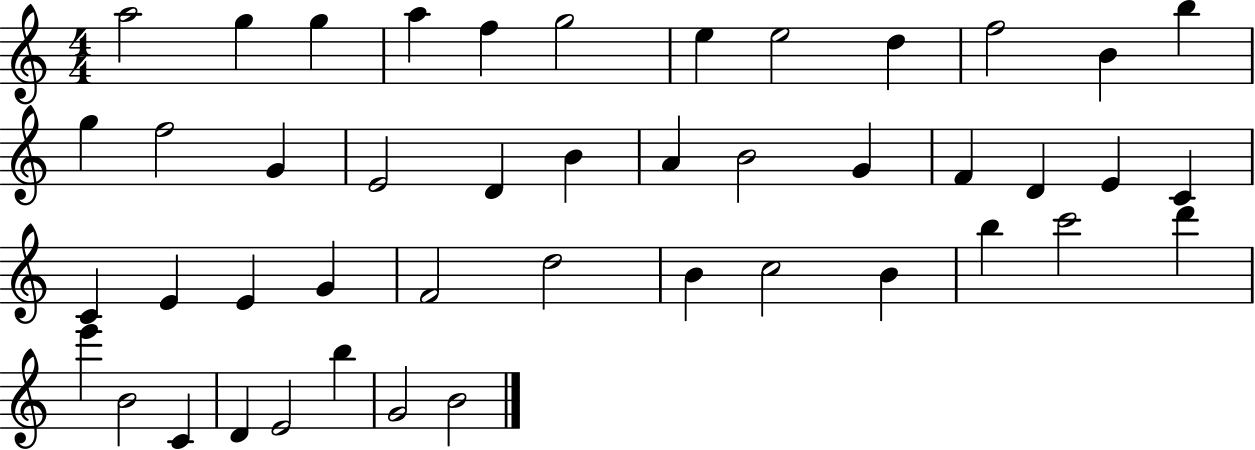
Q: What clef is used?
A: treble